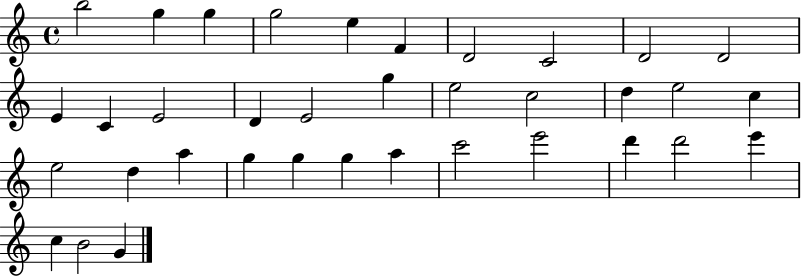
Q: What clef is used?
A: treble